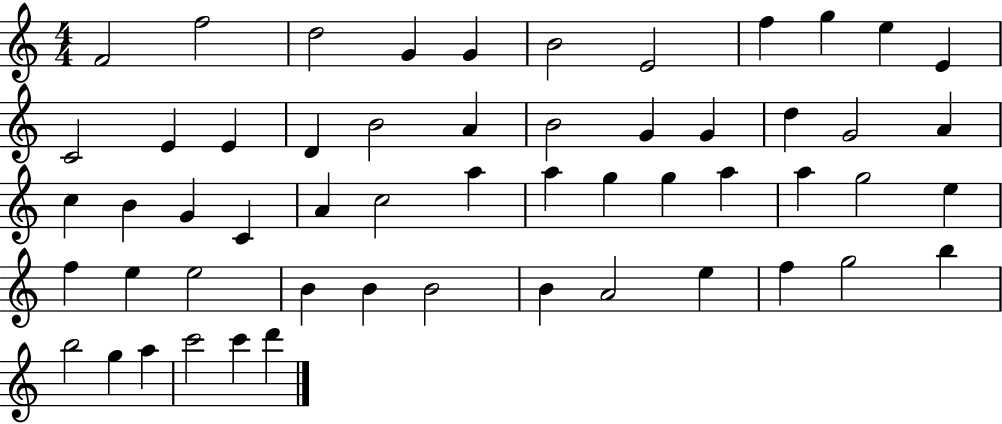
F4/h F5/h D5/h G4/q G4/q B4/h E4/h F5/q G5/q E5/q E4/q C4/h E4/q E4/q D4/q B4/h A4/q B4/h G4/q G4/q D5/q G4/h A4/q C5/q B4/q G4/q C4/q A4/q C5/h A5/q A5/q G5/q G5/q A5/q A5/q G5/h E5/q F5/q E5/q E5/h B4/q B4/q B4/h B4/q A4/h E5/q F5/q G5/h B5/q B5/h G5/q A5/q C6/h C6/q D6/q